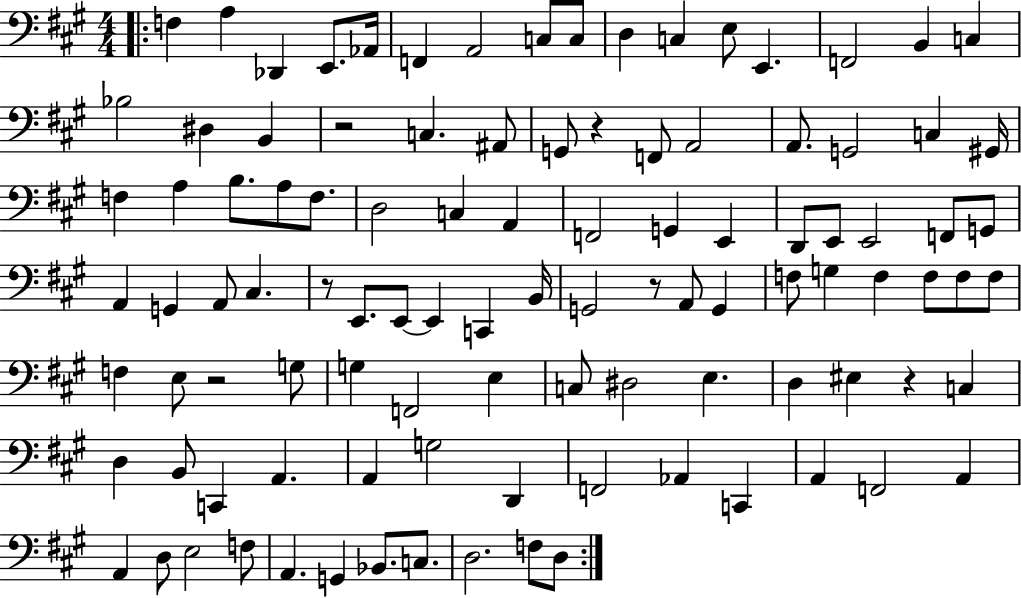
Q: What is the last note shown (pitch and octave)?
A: D3